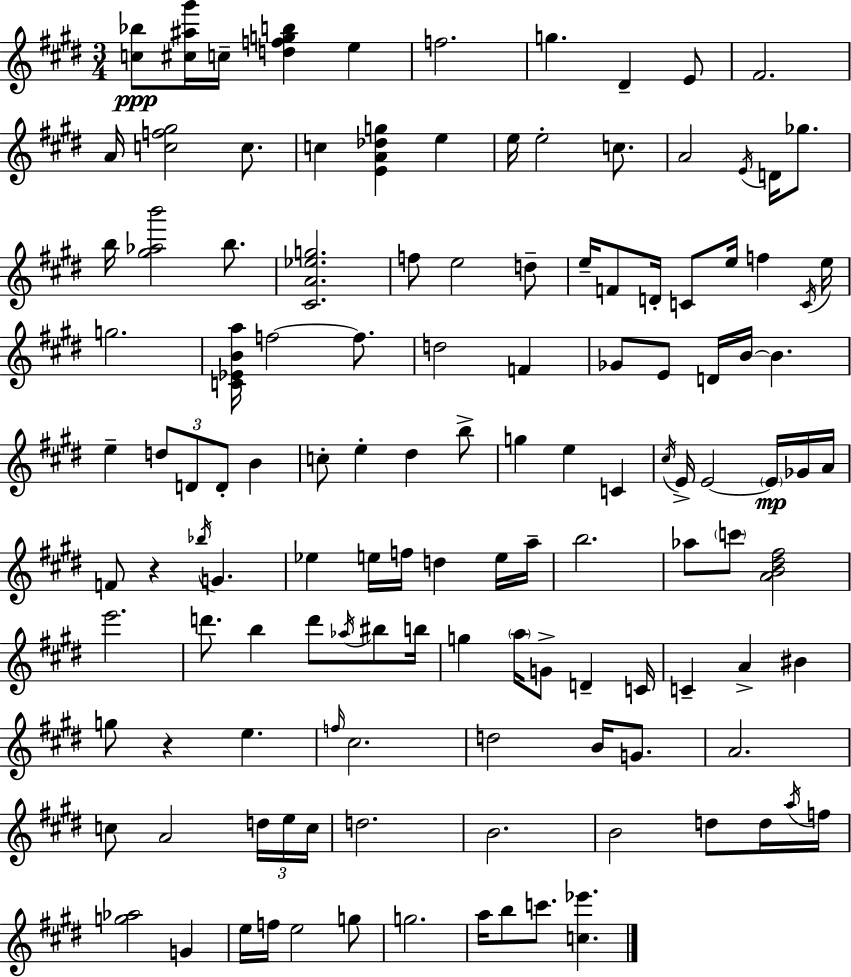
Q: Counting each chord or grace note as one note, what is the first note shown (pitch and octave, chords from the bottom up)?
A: [C5,Bb5]